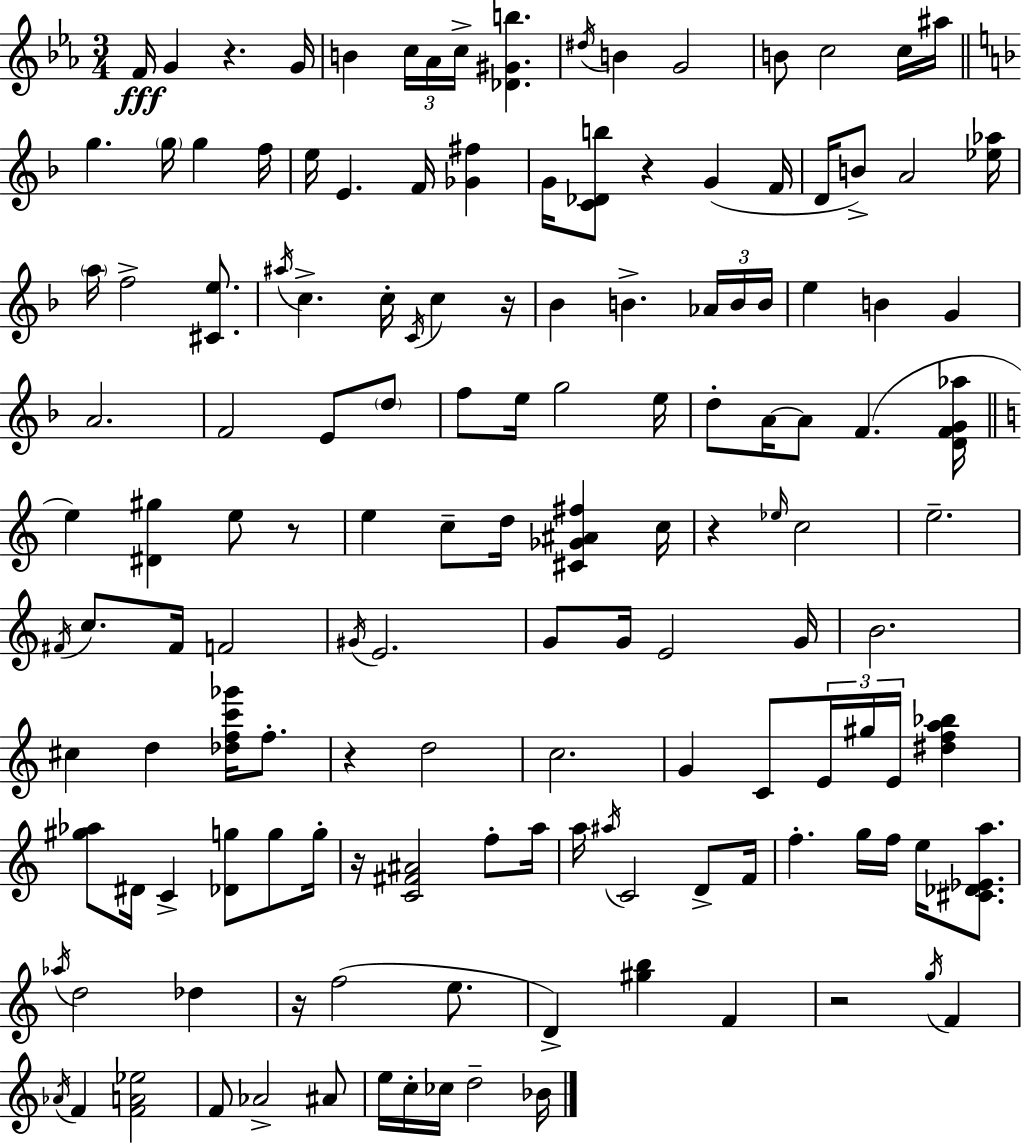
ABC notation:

X:1
T:
M:3/4
L:1/8
K:Cm
!fff!F/2 G2 z3 G/2 | =B2 (3c/2 A/2 !accent!c/2 [_D^G=b]3 | {/^d/2} =B2 G4 | =B c4 c/2 ^a/2 ||
K:F
g3 g/2 g2 f/2 | e/2 E3 F/2 [_G^f]2 | G/2 [C_D=b] z2 (G2 F/2 | D/2 !accent!=B) A4 [_e_a]/2 |
a/2 !accent!f4 [^Ce]3/2 | {/^a/2} !accent!c3 .c/2 {/C/2} c2 z/2 | B2 !accent!=B3 (3_A/2 =B/2 =B/2 | e2 =B2 G2 |
A6 | F4 E d | f e/2 g4 e/2 | .d A/2- A (F3 [DFG_a]/2 ||
K:Am
e2) [^D^g]2 e z | e2 !tenuto!c d/2 [^C_G^A^f]2 =c/2 | z2 {_e/2} c4 | !tenuto!e6 |
{/^F/2} c3/2 ^F/2 =F4 | {/^G/2} E6 | G G/2 E4 G/2 | B6 |
^c2 d2 [_df=c'_g']/2 .f3/2 | z2 d4 | c6 | G2 C (3E/2 ^g/2 E/2 [^dfa_b]2 |
[^g_a] ^D/2 !accent!C2 [_D=g] =g .=g/2 | z/2 [C^F^A]4 .=f =a/2 | a/2 {/^a/2} C4 !accent!D F/2 | .f3 g/2 f/2 e/2 [^C_D_Ea]3/2 |
{/_a/2} d4 _d2 | z/2 (f4 e3/2 | !accent!D2) [^gb]2 F2 | z4 {/g/2} F2 |
{/_A/2} F2 [F=A_e]4 | F !accent!_A4 ^A | e/2 .c/2 _c/2 !tenuto!d4 _B/2 |]